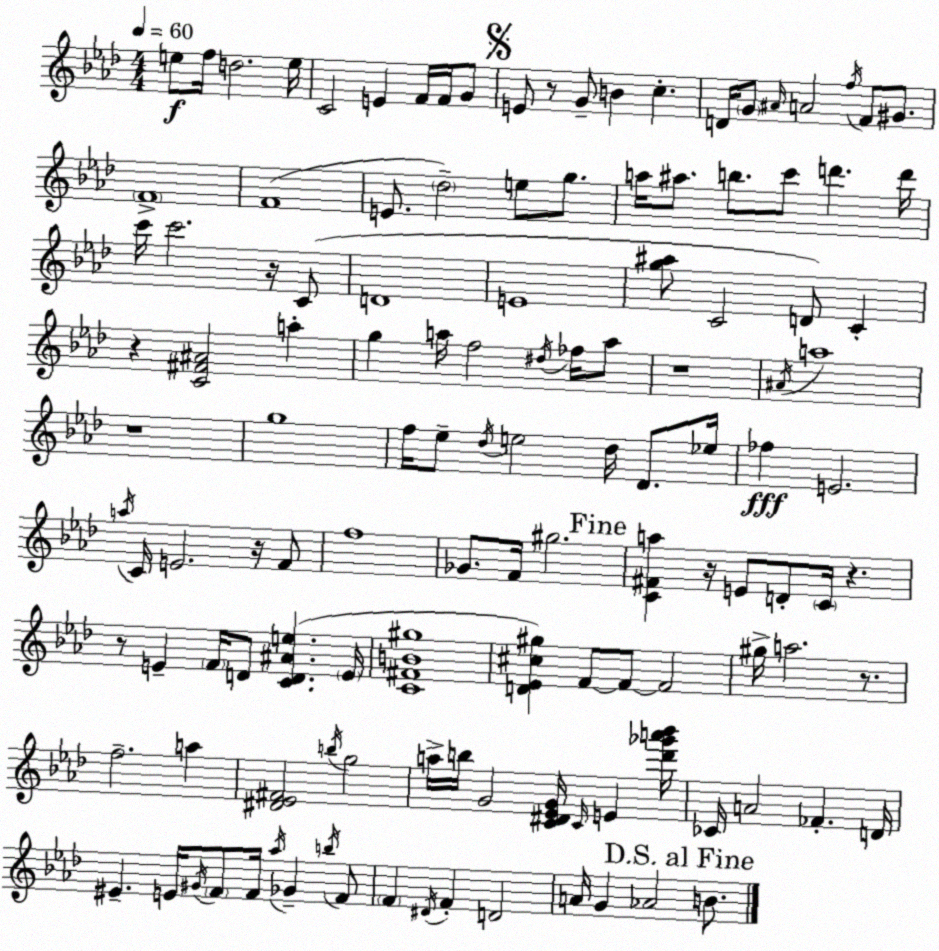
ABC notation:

X:1
T:
M:4/4
L:1/8
Q:1/4=60
K:Fm
!f!=e f/2 =d6 =e/2 | C4 =E2 F/2 F/2 G !segno!| =E z !tenuto!G =B2 .c3 | =D/2 G {^A/2} =A4 {/f/2} F ^G3/2 |
!accent!F8 | (F8 | =E3/2 !tenuto!d4) =e g3/2 | =a/2 ^a3/2 =b3/2 c' =d'3 =d'/2 |
c'/2 c'6 z/2 (C | =D8 | =E8 | [g^a] C4 =D) .C2 |
z2 [C^F^A]4 .=a2 | g2 =a/2 f4 {/^d/2} _f/2 =a | z8 | {/^A/2} =a8 |
z8 | g8 | f/2 !tenuto!e {/d/2} =e4 d/2 D3/2 _e/2 | !fff!_f2 =E6 |
{/=a/2} C/2 =E6 z/2 F | f8 | _G3/2 F/2 ^g6 "^Fine"| [C^F=a]2 z/2 =E .=D C/2 z3 |
z !tenuto!=E2 F/2 =D ([C=D^A=e]3 =E/2 | [C^F=B^g]8 | [=DE^c^g]2) F- F- F4 | !accent!^g/2 =a6 z3/2 |
!tenuto!f6 =a2 | [^DE^F]4 {/=b/2} g4 | !accent!=a/2 =b/2 G4 [C^DEG]/2 {C/2} =E2 [_d'_g'=a'_b']/2 | _C/2 =A4 ._F3 =D/2 |
!tenuto!^E3 =E/2 {/^G/2} F F/2 {/a/2} !tenuto!_G2 {/=b/2} F | F2 {/^D/2} .F2 =D4 | =A/2 G2 _A4 =B3/2 "^D.S. al Fine"|]